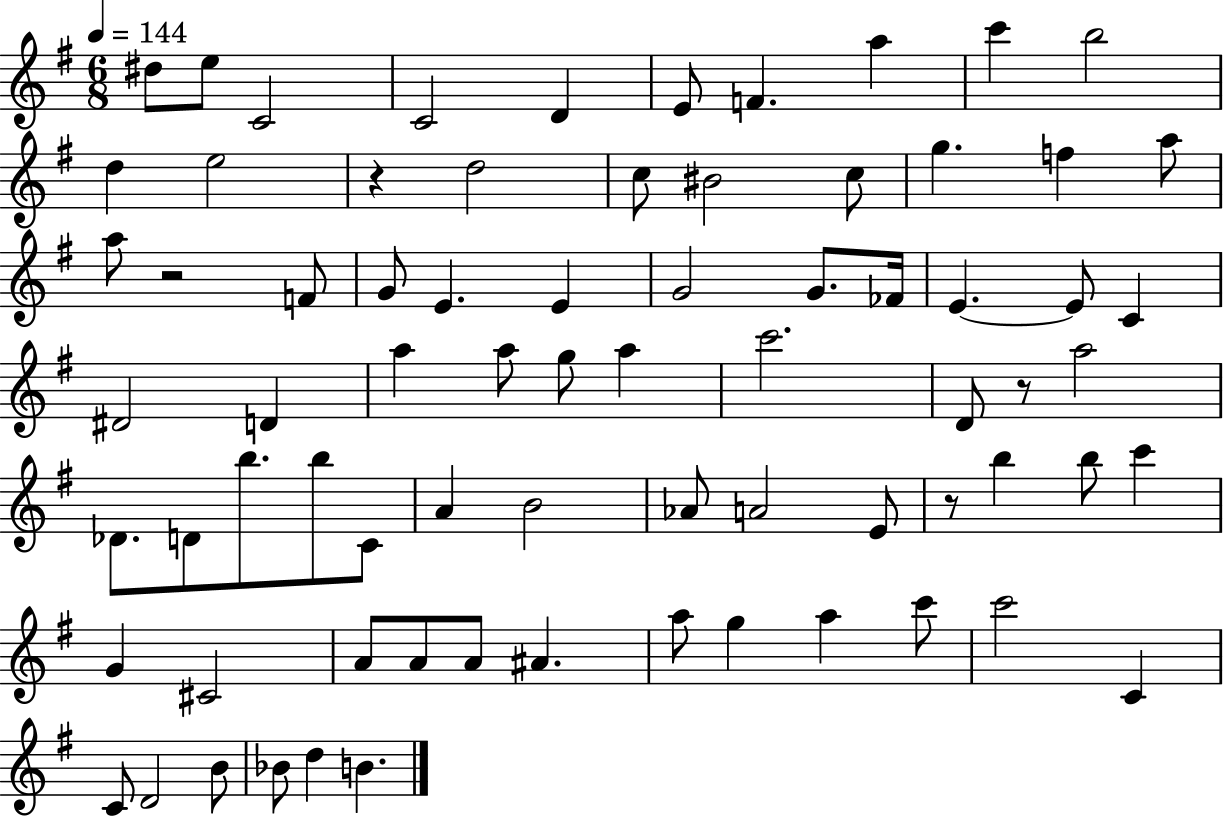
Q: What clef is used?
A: treble